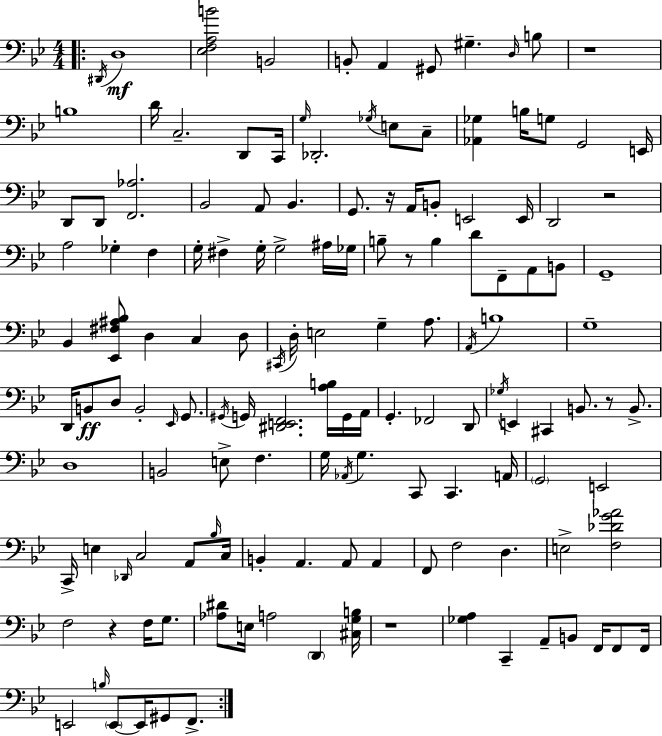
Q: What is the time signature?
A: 4/4